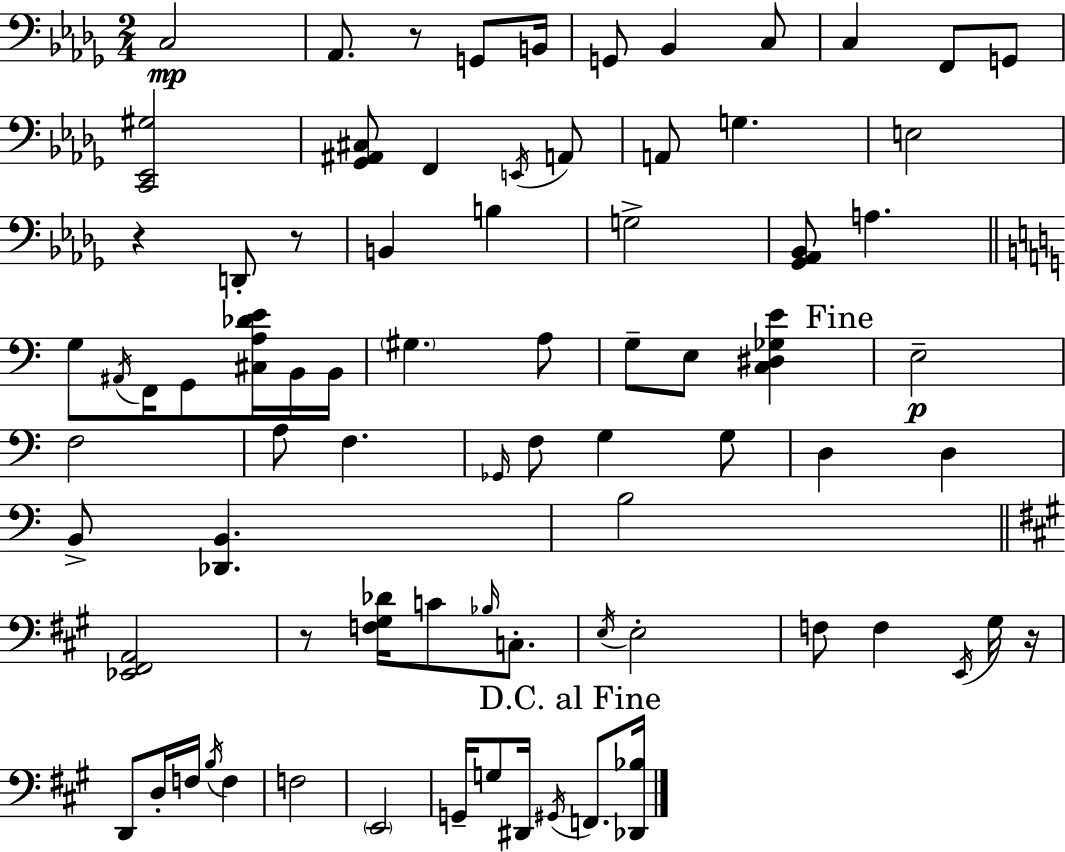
X:1
T:
M:2/4
L:1/8
K:Bbm clef=bass
!mp!C,4 | A,,3/2 z =G,, =B,,/2 | =G,, B,,2 C, | C,2 F,, =G,, |
[C,,E,,^G,]4 | [G,,^A,,^C,] F,,2 {/=E,,/2} =A,, | =A,, =G,3 | =E,4 |
z2 .=D,, z | =B,,2 =B,2 | !accent!=G,4 | [G,,A,,B,,] =A,3 ||
K:Am clef=bass
G, {/^A,,/2} F,,/2 G,, [^C,=A,_DE]/2 B,,/2 B,,/2 | ^G,3 A, | !tenuto!G, E, [C,^D,_G,E]2 "^Fine"| !p!!tenuto!E,4 |
F,4 | A, F,3 | {_G,,/2} F, =G,2 =G, | D,2 D,2 |
!accent!B,, [_D,,B,,]3 | B,4 ||
K:A clef=bass
[_E,,F,,A,,]4 | z [=F,G,_D]/2 =C {_B,/2} .=C,3/2 | {/E,/2} .E,4 | =F, =F,2 {/E,,/2} G,/2 z/2 |
D,, .D,/2 =F,/2 {/B,/2} =F,2 | =F,4 | E,,4 | !tenuto!=G,,/2 =G, ^D,,/2 {/^G,,/2} =F,,3/2 [_D,,_B,]/2 "^D.C. al Fine"|]